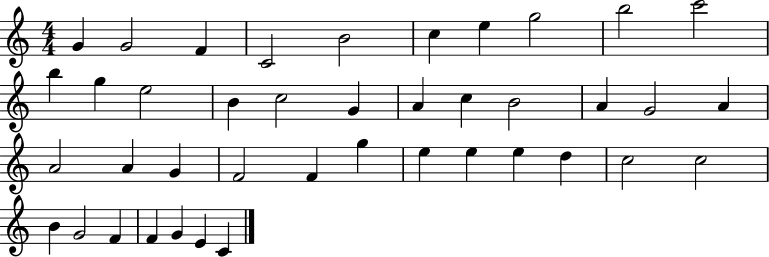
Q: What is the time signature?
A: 4/4